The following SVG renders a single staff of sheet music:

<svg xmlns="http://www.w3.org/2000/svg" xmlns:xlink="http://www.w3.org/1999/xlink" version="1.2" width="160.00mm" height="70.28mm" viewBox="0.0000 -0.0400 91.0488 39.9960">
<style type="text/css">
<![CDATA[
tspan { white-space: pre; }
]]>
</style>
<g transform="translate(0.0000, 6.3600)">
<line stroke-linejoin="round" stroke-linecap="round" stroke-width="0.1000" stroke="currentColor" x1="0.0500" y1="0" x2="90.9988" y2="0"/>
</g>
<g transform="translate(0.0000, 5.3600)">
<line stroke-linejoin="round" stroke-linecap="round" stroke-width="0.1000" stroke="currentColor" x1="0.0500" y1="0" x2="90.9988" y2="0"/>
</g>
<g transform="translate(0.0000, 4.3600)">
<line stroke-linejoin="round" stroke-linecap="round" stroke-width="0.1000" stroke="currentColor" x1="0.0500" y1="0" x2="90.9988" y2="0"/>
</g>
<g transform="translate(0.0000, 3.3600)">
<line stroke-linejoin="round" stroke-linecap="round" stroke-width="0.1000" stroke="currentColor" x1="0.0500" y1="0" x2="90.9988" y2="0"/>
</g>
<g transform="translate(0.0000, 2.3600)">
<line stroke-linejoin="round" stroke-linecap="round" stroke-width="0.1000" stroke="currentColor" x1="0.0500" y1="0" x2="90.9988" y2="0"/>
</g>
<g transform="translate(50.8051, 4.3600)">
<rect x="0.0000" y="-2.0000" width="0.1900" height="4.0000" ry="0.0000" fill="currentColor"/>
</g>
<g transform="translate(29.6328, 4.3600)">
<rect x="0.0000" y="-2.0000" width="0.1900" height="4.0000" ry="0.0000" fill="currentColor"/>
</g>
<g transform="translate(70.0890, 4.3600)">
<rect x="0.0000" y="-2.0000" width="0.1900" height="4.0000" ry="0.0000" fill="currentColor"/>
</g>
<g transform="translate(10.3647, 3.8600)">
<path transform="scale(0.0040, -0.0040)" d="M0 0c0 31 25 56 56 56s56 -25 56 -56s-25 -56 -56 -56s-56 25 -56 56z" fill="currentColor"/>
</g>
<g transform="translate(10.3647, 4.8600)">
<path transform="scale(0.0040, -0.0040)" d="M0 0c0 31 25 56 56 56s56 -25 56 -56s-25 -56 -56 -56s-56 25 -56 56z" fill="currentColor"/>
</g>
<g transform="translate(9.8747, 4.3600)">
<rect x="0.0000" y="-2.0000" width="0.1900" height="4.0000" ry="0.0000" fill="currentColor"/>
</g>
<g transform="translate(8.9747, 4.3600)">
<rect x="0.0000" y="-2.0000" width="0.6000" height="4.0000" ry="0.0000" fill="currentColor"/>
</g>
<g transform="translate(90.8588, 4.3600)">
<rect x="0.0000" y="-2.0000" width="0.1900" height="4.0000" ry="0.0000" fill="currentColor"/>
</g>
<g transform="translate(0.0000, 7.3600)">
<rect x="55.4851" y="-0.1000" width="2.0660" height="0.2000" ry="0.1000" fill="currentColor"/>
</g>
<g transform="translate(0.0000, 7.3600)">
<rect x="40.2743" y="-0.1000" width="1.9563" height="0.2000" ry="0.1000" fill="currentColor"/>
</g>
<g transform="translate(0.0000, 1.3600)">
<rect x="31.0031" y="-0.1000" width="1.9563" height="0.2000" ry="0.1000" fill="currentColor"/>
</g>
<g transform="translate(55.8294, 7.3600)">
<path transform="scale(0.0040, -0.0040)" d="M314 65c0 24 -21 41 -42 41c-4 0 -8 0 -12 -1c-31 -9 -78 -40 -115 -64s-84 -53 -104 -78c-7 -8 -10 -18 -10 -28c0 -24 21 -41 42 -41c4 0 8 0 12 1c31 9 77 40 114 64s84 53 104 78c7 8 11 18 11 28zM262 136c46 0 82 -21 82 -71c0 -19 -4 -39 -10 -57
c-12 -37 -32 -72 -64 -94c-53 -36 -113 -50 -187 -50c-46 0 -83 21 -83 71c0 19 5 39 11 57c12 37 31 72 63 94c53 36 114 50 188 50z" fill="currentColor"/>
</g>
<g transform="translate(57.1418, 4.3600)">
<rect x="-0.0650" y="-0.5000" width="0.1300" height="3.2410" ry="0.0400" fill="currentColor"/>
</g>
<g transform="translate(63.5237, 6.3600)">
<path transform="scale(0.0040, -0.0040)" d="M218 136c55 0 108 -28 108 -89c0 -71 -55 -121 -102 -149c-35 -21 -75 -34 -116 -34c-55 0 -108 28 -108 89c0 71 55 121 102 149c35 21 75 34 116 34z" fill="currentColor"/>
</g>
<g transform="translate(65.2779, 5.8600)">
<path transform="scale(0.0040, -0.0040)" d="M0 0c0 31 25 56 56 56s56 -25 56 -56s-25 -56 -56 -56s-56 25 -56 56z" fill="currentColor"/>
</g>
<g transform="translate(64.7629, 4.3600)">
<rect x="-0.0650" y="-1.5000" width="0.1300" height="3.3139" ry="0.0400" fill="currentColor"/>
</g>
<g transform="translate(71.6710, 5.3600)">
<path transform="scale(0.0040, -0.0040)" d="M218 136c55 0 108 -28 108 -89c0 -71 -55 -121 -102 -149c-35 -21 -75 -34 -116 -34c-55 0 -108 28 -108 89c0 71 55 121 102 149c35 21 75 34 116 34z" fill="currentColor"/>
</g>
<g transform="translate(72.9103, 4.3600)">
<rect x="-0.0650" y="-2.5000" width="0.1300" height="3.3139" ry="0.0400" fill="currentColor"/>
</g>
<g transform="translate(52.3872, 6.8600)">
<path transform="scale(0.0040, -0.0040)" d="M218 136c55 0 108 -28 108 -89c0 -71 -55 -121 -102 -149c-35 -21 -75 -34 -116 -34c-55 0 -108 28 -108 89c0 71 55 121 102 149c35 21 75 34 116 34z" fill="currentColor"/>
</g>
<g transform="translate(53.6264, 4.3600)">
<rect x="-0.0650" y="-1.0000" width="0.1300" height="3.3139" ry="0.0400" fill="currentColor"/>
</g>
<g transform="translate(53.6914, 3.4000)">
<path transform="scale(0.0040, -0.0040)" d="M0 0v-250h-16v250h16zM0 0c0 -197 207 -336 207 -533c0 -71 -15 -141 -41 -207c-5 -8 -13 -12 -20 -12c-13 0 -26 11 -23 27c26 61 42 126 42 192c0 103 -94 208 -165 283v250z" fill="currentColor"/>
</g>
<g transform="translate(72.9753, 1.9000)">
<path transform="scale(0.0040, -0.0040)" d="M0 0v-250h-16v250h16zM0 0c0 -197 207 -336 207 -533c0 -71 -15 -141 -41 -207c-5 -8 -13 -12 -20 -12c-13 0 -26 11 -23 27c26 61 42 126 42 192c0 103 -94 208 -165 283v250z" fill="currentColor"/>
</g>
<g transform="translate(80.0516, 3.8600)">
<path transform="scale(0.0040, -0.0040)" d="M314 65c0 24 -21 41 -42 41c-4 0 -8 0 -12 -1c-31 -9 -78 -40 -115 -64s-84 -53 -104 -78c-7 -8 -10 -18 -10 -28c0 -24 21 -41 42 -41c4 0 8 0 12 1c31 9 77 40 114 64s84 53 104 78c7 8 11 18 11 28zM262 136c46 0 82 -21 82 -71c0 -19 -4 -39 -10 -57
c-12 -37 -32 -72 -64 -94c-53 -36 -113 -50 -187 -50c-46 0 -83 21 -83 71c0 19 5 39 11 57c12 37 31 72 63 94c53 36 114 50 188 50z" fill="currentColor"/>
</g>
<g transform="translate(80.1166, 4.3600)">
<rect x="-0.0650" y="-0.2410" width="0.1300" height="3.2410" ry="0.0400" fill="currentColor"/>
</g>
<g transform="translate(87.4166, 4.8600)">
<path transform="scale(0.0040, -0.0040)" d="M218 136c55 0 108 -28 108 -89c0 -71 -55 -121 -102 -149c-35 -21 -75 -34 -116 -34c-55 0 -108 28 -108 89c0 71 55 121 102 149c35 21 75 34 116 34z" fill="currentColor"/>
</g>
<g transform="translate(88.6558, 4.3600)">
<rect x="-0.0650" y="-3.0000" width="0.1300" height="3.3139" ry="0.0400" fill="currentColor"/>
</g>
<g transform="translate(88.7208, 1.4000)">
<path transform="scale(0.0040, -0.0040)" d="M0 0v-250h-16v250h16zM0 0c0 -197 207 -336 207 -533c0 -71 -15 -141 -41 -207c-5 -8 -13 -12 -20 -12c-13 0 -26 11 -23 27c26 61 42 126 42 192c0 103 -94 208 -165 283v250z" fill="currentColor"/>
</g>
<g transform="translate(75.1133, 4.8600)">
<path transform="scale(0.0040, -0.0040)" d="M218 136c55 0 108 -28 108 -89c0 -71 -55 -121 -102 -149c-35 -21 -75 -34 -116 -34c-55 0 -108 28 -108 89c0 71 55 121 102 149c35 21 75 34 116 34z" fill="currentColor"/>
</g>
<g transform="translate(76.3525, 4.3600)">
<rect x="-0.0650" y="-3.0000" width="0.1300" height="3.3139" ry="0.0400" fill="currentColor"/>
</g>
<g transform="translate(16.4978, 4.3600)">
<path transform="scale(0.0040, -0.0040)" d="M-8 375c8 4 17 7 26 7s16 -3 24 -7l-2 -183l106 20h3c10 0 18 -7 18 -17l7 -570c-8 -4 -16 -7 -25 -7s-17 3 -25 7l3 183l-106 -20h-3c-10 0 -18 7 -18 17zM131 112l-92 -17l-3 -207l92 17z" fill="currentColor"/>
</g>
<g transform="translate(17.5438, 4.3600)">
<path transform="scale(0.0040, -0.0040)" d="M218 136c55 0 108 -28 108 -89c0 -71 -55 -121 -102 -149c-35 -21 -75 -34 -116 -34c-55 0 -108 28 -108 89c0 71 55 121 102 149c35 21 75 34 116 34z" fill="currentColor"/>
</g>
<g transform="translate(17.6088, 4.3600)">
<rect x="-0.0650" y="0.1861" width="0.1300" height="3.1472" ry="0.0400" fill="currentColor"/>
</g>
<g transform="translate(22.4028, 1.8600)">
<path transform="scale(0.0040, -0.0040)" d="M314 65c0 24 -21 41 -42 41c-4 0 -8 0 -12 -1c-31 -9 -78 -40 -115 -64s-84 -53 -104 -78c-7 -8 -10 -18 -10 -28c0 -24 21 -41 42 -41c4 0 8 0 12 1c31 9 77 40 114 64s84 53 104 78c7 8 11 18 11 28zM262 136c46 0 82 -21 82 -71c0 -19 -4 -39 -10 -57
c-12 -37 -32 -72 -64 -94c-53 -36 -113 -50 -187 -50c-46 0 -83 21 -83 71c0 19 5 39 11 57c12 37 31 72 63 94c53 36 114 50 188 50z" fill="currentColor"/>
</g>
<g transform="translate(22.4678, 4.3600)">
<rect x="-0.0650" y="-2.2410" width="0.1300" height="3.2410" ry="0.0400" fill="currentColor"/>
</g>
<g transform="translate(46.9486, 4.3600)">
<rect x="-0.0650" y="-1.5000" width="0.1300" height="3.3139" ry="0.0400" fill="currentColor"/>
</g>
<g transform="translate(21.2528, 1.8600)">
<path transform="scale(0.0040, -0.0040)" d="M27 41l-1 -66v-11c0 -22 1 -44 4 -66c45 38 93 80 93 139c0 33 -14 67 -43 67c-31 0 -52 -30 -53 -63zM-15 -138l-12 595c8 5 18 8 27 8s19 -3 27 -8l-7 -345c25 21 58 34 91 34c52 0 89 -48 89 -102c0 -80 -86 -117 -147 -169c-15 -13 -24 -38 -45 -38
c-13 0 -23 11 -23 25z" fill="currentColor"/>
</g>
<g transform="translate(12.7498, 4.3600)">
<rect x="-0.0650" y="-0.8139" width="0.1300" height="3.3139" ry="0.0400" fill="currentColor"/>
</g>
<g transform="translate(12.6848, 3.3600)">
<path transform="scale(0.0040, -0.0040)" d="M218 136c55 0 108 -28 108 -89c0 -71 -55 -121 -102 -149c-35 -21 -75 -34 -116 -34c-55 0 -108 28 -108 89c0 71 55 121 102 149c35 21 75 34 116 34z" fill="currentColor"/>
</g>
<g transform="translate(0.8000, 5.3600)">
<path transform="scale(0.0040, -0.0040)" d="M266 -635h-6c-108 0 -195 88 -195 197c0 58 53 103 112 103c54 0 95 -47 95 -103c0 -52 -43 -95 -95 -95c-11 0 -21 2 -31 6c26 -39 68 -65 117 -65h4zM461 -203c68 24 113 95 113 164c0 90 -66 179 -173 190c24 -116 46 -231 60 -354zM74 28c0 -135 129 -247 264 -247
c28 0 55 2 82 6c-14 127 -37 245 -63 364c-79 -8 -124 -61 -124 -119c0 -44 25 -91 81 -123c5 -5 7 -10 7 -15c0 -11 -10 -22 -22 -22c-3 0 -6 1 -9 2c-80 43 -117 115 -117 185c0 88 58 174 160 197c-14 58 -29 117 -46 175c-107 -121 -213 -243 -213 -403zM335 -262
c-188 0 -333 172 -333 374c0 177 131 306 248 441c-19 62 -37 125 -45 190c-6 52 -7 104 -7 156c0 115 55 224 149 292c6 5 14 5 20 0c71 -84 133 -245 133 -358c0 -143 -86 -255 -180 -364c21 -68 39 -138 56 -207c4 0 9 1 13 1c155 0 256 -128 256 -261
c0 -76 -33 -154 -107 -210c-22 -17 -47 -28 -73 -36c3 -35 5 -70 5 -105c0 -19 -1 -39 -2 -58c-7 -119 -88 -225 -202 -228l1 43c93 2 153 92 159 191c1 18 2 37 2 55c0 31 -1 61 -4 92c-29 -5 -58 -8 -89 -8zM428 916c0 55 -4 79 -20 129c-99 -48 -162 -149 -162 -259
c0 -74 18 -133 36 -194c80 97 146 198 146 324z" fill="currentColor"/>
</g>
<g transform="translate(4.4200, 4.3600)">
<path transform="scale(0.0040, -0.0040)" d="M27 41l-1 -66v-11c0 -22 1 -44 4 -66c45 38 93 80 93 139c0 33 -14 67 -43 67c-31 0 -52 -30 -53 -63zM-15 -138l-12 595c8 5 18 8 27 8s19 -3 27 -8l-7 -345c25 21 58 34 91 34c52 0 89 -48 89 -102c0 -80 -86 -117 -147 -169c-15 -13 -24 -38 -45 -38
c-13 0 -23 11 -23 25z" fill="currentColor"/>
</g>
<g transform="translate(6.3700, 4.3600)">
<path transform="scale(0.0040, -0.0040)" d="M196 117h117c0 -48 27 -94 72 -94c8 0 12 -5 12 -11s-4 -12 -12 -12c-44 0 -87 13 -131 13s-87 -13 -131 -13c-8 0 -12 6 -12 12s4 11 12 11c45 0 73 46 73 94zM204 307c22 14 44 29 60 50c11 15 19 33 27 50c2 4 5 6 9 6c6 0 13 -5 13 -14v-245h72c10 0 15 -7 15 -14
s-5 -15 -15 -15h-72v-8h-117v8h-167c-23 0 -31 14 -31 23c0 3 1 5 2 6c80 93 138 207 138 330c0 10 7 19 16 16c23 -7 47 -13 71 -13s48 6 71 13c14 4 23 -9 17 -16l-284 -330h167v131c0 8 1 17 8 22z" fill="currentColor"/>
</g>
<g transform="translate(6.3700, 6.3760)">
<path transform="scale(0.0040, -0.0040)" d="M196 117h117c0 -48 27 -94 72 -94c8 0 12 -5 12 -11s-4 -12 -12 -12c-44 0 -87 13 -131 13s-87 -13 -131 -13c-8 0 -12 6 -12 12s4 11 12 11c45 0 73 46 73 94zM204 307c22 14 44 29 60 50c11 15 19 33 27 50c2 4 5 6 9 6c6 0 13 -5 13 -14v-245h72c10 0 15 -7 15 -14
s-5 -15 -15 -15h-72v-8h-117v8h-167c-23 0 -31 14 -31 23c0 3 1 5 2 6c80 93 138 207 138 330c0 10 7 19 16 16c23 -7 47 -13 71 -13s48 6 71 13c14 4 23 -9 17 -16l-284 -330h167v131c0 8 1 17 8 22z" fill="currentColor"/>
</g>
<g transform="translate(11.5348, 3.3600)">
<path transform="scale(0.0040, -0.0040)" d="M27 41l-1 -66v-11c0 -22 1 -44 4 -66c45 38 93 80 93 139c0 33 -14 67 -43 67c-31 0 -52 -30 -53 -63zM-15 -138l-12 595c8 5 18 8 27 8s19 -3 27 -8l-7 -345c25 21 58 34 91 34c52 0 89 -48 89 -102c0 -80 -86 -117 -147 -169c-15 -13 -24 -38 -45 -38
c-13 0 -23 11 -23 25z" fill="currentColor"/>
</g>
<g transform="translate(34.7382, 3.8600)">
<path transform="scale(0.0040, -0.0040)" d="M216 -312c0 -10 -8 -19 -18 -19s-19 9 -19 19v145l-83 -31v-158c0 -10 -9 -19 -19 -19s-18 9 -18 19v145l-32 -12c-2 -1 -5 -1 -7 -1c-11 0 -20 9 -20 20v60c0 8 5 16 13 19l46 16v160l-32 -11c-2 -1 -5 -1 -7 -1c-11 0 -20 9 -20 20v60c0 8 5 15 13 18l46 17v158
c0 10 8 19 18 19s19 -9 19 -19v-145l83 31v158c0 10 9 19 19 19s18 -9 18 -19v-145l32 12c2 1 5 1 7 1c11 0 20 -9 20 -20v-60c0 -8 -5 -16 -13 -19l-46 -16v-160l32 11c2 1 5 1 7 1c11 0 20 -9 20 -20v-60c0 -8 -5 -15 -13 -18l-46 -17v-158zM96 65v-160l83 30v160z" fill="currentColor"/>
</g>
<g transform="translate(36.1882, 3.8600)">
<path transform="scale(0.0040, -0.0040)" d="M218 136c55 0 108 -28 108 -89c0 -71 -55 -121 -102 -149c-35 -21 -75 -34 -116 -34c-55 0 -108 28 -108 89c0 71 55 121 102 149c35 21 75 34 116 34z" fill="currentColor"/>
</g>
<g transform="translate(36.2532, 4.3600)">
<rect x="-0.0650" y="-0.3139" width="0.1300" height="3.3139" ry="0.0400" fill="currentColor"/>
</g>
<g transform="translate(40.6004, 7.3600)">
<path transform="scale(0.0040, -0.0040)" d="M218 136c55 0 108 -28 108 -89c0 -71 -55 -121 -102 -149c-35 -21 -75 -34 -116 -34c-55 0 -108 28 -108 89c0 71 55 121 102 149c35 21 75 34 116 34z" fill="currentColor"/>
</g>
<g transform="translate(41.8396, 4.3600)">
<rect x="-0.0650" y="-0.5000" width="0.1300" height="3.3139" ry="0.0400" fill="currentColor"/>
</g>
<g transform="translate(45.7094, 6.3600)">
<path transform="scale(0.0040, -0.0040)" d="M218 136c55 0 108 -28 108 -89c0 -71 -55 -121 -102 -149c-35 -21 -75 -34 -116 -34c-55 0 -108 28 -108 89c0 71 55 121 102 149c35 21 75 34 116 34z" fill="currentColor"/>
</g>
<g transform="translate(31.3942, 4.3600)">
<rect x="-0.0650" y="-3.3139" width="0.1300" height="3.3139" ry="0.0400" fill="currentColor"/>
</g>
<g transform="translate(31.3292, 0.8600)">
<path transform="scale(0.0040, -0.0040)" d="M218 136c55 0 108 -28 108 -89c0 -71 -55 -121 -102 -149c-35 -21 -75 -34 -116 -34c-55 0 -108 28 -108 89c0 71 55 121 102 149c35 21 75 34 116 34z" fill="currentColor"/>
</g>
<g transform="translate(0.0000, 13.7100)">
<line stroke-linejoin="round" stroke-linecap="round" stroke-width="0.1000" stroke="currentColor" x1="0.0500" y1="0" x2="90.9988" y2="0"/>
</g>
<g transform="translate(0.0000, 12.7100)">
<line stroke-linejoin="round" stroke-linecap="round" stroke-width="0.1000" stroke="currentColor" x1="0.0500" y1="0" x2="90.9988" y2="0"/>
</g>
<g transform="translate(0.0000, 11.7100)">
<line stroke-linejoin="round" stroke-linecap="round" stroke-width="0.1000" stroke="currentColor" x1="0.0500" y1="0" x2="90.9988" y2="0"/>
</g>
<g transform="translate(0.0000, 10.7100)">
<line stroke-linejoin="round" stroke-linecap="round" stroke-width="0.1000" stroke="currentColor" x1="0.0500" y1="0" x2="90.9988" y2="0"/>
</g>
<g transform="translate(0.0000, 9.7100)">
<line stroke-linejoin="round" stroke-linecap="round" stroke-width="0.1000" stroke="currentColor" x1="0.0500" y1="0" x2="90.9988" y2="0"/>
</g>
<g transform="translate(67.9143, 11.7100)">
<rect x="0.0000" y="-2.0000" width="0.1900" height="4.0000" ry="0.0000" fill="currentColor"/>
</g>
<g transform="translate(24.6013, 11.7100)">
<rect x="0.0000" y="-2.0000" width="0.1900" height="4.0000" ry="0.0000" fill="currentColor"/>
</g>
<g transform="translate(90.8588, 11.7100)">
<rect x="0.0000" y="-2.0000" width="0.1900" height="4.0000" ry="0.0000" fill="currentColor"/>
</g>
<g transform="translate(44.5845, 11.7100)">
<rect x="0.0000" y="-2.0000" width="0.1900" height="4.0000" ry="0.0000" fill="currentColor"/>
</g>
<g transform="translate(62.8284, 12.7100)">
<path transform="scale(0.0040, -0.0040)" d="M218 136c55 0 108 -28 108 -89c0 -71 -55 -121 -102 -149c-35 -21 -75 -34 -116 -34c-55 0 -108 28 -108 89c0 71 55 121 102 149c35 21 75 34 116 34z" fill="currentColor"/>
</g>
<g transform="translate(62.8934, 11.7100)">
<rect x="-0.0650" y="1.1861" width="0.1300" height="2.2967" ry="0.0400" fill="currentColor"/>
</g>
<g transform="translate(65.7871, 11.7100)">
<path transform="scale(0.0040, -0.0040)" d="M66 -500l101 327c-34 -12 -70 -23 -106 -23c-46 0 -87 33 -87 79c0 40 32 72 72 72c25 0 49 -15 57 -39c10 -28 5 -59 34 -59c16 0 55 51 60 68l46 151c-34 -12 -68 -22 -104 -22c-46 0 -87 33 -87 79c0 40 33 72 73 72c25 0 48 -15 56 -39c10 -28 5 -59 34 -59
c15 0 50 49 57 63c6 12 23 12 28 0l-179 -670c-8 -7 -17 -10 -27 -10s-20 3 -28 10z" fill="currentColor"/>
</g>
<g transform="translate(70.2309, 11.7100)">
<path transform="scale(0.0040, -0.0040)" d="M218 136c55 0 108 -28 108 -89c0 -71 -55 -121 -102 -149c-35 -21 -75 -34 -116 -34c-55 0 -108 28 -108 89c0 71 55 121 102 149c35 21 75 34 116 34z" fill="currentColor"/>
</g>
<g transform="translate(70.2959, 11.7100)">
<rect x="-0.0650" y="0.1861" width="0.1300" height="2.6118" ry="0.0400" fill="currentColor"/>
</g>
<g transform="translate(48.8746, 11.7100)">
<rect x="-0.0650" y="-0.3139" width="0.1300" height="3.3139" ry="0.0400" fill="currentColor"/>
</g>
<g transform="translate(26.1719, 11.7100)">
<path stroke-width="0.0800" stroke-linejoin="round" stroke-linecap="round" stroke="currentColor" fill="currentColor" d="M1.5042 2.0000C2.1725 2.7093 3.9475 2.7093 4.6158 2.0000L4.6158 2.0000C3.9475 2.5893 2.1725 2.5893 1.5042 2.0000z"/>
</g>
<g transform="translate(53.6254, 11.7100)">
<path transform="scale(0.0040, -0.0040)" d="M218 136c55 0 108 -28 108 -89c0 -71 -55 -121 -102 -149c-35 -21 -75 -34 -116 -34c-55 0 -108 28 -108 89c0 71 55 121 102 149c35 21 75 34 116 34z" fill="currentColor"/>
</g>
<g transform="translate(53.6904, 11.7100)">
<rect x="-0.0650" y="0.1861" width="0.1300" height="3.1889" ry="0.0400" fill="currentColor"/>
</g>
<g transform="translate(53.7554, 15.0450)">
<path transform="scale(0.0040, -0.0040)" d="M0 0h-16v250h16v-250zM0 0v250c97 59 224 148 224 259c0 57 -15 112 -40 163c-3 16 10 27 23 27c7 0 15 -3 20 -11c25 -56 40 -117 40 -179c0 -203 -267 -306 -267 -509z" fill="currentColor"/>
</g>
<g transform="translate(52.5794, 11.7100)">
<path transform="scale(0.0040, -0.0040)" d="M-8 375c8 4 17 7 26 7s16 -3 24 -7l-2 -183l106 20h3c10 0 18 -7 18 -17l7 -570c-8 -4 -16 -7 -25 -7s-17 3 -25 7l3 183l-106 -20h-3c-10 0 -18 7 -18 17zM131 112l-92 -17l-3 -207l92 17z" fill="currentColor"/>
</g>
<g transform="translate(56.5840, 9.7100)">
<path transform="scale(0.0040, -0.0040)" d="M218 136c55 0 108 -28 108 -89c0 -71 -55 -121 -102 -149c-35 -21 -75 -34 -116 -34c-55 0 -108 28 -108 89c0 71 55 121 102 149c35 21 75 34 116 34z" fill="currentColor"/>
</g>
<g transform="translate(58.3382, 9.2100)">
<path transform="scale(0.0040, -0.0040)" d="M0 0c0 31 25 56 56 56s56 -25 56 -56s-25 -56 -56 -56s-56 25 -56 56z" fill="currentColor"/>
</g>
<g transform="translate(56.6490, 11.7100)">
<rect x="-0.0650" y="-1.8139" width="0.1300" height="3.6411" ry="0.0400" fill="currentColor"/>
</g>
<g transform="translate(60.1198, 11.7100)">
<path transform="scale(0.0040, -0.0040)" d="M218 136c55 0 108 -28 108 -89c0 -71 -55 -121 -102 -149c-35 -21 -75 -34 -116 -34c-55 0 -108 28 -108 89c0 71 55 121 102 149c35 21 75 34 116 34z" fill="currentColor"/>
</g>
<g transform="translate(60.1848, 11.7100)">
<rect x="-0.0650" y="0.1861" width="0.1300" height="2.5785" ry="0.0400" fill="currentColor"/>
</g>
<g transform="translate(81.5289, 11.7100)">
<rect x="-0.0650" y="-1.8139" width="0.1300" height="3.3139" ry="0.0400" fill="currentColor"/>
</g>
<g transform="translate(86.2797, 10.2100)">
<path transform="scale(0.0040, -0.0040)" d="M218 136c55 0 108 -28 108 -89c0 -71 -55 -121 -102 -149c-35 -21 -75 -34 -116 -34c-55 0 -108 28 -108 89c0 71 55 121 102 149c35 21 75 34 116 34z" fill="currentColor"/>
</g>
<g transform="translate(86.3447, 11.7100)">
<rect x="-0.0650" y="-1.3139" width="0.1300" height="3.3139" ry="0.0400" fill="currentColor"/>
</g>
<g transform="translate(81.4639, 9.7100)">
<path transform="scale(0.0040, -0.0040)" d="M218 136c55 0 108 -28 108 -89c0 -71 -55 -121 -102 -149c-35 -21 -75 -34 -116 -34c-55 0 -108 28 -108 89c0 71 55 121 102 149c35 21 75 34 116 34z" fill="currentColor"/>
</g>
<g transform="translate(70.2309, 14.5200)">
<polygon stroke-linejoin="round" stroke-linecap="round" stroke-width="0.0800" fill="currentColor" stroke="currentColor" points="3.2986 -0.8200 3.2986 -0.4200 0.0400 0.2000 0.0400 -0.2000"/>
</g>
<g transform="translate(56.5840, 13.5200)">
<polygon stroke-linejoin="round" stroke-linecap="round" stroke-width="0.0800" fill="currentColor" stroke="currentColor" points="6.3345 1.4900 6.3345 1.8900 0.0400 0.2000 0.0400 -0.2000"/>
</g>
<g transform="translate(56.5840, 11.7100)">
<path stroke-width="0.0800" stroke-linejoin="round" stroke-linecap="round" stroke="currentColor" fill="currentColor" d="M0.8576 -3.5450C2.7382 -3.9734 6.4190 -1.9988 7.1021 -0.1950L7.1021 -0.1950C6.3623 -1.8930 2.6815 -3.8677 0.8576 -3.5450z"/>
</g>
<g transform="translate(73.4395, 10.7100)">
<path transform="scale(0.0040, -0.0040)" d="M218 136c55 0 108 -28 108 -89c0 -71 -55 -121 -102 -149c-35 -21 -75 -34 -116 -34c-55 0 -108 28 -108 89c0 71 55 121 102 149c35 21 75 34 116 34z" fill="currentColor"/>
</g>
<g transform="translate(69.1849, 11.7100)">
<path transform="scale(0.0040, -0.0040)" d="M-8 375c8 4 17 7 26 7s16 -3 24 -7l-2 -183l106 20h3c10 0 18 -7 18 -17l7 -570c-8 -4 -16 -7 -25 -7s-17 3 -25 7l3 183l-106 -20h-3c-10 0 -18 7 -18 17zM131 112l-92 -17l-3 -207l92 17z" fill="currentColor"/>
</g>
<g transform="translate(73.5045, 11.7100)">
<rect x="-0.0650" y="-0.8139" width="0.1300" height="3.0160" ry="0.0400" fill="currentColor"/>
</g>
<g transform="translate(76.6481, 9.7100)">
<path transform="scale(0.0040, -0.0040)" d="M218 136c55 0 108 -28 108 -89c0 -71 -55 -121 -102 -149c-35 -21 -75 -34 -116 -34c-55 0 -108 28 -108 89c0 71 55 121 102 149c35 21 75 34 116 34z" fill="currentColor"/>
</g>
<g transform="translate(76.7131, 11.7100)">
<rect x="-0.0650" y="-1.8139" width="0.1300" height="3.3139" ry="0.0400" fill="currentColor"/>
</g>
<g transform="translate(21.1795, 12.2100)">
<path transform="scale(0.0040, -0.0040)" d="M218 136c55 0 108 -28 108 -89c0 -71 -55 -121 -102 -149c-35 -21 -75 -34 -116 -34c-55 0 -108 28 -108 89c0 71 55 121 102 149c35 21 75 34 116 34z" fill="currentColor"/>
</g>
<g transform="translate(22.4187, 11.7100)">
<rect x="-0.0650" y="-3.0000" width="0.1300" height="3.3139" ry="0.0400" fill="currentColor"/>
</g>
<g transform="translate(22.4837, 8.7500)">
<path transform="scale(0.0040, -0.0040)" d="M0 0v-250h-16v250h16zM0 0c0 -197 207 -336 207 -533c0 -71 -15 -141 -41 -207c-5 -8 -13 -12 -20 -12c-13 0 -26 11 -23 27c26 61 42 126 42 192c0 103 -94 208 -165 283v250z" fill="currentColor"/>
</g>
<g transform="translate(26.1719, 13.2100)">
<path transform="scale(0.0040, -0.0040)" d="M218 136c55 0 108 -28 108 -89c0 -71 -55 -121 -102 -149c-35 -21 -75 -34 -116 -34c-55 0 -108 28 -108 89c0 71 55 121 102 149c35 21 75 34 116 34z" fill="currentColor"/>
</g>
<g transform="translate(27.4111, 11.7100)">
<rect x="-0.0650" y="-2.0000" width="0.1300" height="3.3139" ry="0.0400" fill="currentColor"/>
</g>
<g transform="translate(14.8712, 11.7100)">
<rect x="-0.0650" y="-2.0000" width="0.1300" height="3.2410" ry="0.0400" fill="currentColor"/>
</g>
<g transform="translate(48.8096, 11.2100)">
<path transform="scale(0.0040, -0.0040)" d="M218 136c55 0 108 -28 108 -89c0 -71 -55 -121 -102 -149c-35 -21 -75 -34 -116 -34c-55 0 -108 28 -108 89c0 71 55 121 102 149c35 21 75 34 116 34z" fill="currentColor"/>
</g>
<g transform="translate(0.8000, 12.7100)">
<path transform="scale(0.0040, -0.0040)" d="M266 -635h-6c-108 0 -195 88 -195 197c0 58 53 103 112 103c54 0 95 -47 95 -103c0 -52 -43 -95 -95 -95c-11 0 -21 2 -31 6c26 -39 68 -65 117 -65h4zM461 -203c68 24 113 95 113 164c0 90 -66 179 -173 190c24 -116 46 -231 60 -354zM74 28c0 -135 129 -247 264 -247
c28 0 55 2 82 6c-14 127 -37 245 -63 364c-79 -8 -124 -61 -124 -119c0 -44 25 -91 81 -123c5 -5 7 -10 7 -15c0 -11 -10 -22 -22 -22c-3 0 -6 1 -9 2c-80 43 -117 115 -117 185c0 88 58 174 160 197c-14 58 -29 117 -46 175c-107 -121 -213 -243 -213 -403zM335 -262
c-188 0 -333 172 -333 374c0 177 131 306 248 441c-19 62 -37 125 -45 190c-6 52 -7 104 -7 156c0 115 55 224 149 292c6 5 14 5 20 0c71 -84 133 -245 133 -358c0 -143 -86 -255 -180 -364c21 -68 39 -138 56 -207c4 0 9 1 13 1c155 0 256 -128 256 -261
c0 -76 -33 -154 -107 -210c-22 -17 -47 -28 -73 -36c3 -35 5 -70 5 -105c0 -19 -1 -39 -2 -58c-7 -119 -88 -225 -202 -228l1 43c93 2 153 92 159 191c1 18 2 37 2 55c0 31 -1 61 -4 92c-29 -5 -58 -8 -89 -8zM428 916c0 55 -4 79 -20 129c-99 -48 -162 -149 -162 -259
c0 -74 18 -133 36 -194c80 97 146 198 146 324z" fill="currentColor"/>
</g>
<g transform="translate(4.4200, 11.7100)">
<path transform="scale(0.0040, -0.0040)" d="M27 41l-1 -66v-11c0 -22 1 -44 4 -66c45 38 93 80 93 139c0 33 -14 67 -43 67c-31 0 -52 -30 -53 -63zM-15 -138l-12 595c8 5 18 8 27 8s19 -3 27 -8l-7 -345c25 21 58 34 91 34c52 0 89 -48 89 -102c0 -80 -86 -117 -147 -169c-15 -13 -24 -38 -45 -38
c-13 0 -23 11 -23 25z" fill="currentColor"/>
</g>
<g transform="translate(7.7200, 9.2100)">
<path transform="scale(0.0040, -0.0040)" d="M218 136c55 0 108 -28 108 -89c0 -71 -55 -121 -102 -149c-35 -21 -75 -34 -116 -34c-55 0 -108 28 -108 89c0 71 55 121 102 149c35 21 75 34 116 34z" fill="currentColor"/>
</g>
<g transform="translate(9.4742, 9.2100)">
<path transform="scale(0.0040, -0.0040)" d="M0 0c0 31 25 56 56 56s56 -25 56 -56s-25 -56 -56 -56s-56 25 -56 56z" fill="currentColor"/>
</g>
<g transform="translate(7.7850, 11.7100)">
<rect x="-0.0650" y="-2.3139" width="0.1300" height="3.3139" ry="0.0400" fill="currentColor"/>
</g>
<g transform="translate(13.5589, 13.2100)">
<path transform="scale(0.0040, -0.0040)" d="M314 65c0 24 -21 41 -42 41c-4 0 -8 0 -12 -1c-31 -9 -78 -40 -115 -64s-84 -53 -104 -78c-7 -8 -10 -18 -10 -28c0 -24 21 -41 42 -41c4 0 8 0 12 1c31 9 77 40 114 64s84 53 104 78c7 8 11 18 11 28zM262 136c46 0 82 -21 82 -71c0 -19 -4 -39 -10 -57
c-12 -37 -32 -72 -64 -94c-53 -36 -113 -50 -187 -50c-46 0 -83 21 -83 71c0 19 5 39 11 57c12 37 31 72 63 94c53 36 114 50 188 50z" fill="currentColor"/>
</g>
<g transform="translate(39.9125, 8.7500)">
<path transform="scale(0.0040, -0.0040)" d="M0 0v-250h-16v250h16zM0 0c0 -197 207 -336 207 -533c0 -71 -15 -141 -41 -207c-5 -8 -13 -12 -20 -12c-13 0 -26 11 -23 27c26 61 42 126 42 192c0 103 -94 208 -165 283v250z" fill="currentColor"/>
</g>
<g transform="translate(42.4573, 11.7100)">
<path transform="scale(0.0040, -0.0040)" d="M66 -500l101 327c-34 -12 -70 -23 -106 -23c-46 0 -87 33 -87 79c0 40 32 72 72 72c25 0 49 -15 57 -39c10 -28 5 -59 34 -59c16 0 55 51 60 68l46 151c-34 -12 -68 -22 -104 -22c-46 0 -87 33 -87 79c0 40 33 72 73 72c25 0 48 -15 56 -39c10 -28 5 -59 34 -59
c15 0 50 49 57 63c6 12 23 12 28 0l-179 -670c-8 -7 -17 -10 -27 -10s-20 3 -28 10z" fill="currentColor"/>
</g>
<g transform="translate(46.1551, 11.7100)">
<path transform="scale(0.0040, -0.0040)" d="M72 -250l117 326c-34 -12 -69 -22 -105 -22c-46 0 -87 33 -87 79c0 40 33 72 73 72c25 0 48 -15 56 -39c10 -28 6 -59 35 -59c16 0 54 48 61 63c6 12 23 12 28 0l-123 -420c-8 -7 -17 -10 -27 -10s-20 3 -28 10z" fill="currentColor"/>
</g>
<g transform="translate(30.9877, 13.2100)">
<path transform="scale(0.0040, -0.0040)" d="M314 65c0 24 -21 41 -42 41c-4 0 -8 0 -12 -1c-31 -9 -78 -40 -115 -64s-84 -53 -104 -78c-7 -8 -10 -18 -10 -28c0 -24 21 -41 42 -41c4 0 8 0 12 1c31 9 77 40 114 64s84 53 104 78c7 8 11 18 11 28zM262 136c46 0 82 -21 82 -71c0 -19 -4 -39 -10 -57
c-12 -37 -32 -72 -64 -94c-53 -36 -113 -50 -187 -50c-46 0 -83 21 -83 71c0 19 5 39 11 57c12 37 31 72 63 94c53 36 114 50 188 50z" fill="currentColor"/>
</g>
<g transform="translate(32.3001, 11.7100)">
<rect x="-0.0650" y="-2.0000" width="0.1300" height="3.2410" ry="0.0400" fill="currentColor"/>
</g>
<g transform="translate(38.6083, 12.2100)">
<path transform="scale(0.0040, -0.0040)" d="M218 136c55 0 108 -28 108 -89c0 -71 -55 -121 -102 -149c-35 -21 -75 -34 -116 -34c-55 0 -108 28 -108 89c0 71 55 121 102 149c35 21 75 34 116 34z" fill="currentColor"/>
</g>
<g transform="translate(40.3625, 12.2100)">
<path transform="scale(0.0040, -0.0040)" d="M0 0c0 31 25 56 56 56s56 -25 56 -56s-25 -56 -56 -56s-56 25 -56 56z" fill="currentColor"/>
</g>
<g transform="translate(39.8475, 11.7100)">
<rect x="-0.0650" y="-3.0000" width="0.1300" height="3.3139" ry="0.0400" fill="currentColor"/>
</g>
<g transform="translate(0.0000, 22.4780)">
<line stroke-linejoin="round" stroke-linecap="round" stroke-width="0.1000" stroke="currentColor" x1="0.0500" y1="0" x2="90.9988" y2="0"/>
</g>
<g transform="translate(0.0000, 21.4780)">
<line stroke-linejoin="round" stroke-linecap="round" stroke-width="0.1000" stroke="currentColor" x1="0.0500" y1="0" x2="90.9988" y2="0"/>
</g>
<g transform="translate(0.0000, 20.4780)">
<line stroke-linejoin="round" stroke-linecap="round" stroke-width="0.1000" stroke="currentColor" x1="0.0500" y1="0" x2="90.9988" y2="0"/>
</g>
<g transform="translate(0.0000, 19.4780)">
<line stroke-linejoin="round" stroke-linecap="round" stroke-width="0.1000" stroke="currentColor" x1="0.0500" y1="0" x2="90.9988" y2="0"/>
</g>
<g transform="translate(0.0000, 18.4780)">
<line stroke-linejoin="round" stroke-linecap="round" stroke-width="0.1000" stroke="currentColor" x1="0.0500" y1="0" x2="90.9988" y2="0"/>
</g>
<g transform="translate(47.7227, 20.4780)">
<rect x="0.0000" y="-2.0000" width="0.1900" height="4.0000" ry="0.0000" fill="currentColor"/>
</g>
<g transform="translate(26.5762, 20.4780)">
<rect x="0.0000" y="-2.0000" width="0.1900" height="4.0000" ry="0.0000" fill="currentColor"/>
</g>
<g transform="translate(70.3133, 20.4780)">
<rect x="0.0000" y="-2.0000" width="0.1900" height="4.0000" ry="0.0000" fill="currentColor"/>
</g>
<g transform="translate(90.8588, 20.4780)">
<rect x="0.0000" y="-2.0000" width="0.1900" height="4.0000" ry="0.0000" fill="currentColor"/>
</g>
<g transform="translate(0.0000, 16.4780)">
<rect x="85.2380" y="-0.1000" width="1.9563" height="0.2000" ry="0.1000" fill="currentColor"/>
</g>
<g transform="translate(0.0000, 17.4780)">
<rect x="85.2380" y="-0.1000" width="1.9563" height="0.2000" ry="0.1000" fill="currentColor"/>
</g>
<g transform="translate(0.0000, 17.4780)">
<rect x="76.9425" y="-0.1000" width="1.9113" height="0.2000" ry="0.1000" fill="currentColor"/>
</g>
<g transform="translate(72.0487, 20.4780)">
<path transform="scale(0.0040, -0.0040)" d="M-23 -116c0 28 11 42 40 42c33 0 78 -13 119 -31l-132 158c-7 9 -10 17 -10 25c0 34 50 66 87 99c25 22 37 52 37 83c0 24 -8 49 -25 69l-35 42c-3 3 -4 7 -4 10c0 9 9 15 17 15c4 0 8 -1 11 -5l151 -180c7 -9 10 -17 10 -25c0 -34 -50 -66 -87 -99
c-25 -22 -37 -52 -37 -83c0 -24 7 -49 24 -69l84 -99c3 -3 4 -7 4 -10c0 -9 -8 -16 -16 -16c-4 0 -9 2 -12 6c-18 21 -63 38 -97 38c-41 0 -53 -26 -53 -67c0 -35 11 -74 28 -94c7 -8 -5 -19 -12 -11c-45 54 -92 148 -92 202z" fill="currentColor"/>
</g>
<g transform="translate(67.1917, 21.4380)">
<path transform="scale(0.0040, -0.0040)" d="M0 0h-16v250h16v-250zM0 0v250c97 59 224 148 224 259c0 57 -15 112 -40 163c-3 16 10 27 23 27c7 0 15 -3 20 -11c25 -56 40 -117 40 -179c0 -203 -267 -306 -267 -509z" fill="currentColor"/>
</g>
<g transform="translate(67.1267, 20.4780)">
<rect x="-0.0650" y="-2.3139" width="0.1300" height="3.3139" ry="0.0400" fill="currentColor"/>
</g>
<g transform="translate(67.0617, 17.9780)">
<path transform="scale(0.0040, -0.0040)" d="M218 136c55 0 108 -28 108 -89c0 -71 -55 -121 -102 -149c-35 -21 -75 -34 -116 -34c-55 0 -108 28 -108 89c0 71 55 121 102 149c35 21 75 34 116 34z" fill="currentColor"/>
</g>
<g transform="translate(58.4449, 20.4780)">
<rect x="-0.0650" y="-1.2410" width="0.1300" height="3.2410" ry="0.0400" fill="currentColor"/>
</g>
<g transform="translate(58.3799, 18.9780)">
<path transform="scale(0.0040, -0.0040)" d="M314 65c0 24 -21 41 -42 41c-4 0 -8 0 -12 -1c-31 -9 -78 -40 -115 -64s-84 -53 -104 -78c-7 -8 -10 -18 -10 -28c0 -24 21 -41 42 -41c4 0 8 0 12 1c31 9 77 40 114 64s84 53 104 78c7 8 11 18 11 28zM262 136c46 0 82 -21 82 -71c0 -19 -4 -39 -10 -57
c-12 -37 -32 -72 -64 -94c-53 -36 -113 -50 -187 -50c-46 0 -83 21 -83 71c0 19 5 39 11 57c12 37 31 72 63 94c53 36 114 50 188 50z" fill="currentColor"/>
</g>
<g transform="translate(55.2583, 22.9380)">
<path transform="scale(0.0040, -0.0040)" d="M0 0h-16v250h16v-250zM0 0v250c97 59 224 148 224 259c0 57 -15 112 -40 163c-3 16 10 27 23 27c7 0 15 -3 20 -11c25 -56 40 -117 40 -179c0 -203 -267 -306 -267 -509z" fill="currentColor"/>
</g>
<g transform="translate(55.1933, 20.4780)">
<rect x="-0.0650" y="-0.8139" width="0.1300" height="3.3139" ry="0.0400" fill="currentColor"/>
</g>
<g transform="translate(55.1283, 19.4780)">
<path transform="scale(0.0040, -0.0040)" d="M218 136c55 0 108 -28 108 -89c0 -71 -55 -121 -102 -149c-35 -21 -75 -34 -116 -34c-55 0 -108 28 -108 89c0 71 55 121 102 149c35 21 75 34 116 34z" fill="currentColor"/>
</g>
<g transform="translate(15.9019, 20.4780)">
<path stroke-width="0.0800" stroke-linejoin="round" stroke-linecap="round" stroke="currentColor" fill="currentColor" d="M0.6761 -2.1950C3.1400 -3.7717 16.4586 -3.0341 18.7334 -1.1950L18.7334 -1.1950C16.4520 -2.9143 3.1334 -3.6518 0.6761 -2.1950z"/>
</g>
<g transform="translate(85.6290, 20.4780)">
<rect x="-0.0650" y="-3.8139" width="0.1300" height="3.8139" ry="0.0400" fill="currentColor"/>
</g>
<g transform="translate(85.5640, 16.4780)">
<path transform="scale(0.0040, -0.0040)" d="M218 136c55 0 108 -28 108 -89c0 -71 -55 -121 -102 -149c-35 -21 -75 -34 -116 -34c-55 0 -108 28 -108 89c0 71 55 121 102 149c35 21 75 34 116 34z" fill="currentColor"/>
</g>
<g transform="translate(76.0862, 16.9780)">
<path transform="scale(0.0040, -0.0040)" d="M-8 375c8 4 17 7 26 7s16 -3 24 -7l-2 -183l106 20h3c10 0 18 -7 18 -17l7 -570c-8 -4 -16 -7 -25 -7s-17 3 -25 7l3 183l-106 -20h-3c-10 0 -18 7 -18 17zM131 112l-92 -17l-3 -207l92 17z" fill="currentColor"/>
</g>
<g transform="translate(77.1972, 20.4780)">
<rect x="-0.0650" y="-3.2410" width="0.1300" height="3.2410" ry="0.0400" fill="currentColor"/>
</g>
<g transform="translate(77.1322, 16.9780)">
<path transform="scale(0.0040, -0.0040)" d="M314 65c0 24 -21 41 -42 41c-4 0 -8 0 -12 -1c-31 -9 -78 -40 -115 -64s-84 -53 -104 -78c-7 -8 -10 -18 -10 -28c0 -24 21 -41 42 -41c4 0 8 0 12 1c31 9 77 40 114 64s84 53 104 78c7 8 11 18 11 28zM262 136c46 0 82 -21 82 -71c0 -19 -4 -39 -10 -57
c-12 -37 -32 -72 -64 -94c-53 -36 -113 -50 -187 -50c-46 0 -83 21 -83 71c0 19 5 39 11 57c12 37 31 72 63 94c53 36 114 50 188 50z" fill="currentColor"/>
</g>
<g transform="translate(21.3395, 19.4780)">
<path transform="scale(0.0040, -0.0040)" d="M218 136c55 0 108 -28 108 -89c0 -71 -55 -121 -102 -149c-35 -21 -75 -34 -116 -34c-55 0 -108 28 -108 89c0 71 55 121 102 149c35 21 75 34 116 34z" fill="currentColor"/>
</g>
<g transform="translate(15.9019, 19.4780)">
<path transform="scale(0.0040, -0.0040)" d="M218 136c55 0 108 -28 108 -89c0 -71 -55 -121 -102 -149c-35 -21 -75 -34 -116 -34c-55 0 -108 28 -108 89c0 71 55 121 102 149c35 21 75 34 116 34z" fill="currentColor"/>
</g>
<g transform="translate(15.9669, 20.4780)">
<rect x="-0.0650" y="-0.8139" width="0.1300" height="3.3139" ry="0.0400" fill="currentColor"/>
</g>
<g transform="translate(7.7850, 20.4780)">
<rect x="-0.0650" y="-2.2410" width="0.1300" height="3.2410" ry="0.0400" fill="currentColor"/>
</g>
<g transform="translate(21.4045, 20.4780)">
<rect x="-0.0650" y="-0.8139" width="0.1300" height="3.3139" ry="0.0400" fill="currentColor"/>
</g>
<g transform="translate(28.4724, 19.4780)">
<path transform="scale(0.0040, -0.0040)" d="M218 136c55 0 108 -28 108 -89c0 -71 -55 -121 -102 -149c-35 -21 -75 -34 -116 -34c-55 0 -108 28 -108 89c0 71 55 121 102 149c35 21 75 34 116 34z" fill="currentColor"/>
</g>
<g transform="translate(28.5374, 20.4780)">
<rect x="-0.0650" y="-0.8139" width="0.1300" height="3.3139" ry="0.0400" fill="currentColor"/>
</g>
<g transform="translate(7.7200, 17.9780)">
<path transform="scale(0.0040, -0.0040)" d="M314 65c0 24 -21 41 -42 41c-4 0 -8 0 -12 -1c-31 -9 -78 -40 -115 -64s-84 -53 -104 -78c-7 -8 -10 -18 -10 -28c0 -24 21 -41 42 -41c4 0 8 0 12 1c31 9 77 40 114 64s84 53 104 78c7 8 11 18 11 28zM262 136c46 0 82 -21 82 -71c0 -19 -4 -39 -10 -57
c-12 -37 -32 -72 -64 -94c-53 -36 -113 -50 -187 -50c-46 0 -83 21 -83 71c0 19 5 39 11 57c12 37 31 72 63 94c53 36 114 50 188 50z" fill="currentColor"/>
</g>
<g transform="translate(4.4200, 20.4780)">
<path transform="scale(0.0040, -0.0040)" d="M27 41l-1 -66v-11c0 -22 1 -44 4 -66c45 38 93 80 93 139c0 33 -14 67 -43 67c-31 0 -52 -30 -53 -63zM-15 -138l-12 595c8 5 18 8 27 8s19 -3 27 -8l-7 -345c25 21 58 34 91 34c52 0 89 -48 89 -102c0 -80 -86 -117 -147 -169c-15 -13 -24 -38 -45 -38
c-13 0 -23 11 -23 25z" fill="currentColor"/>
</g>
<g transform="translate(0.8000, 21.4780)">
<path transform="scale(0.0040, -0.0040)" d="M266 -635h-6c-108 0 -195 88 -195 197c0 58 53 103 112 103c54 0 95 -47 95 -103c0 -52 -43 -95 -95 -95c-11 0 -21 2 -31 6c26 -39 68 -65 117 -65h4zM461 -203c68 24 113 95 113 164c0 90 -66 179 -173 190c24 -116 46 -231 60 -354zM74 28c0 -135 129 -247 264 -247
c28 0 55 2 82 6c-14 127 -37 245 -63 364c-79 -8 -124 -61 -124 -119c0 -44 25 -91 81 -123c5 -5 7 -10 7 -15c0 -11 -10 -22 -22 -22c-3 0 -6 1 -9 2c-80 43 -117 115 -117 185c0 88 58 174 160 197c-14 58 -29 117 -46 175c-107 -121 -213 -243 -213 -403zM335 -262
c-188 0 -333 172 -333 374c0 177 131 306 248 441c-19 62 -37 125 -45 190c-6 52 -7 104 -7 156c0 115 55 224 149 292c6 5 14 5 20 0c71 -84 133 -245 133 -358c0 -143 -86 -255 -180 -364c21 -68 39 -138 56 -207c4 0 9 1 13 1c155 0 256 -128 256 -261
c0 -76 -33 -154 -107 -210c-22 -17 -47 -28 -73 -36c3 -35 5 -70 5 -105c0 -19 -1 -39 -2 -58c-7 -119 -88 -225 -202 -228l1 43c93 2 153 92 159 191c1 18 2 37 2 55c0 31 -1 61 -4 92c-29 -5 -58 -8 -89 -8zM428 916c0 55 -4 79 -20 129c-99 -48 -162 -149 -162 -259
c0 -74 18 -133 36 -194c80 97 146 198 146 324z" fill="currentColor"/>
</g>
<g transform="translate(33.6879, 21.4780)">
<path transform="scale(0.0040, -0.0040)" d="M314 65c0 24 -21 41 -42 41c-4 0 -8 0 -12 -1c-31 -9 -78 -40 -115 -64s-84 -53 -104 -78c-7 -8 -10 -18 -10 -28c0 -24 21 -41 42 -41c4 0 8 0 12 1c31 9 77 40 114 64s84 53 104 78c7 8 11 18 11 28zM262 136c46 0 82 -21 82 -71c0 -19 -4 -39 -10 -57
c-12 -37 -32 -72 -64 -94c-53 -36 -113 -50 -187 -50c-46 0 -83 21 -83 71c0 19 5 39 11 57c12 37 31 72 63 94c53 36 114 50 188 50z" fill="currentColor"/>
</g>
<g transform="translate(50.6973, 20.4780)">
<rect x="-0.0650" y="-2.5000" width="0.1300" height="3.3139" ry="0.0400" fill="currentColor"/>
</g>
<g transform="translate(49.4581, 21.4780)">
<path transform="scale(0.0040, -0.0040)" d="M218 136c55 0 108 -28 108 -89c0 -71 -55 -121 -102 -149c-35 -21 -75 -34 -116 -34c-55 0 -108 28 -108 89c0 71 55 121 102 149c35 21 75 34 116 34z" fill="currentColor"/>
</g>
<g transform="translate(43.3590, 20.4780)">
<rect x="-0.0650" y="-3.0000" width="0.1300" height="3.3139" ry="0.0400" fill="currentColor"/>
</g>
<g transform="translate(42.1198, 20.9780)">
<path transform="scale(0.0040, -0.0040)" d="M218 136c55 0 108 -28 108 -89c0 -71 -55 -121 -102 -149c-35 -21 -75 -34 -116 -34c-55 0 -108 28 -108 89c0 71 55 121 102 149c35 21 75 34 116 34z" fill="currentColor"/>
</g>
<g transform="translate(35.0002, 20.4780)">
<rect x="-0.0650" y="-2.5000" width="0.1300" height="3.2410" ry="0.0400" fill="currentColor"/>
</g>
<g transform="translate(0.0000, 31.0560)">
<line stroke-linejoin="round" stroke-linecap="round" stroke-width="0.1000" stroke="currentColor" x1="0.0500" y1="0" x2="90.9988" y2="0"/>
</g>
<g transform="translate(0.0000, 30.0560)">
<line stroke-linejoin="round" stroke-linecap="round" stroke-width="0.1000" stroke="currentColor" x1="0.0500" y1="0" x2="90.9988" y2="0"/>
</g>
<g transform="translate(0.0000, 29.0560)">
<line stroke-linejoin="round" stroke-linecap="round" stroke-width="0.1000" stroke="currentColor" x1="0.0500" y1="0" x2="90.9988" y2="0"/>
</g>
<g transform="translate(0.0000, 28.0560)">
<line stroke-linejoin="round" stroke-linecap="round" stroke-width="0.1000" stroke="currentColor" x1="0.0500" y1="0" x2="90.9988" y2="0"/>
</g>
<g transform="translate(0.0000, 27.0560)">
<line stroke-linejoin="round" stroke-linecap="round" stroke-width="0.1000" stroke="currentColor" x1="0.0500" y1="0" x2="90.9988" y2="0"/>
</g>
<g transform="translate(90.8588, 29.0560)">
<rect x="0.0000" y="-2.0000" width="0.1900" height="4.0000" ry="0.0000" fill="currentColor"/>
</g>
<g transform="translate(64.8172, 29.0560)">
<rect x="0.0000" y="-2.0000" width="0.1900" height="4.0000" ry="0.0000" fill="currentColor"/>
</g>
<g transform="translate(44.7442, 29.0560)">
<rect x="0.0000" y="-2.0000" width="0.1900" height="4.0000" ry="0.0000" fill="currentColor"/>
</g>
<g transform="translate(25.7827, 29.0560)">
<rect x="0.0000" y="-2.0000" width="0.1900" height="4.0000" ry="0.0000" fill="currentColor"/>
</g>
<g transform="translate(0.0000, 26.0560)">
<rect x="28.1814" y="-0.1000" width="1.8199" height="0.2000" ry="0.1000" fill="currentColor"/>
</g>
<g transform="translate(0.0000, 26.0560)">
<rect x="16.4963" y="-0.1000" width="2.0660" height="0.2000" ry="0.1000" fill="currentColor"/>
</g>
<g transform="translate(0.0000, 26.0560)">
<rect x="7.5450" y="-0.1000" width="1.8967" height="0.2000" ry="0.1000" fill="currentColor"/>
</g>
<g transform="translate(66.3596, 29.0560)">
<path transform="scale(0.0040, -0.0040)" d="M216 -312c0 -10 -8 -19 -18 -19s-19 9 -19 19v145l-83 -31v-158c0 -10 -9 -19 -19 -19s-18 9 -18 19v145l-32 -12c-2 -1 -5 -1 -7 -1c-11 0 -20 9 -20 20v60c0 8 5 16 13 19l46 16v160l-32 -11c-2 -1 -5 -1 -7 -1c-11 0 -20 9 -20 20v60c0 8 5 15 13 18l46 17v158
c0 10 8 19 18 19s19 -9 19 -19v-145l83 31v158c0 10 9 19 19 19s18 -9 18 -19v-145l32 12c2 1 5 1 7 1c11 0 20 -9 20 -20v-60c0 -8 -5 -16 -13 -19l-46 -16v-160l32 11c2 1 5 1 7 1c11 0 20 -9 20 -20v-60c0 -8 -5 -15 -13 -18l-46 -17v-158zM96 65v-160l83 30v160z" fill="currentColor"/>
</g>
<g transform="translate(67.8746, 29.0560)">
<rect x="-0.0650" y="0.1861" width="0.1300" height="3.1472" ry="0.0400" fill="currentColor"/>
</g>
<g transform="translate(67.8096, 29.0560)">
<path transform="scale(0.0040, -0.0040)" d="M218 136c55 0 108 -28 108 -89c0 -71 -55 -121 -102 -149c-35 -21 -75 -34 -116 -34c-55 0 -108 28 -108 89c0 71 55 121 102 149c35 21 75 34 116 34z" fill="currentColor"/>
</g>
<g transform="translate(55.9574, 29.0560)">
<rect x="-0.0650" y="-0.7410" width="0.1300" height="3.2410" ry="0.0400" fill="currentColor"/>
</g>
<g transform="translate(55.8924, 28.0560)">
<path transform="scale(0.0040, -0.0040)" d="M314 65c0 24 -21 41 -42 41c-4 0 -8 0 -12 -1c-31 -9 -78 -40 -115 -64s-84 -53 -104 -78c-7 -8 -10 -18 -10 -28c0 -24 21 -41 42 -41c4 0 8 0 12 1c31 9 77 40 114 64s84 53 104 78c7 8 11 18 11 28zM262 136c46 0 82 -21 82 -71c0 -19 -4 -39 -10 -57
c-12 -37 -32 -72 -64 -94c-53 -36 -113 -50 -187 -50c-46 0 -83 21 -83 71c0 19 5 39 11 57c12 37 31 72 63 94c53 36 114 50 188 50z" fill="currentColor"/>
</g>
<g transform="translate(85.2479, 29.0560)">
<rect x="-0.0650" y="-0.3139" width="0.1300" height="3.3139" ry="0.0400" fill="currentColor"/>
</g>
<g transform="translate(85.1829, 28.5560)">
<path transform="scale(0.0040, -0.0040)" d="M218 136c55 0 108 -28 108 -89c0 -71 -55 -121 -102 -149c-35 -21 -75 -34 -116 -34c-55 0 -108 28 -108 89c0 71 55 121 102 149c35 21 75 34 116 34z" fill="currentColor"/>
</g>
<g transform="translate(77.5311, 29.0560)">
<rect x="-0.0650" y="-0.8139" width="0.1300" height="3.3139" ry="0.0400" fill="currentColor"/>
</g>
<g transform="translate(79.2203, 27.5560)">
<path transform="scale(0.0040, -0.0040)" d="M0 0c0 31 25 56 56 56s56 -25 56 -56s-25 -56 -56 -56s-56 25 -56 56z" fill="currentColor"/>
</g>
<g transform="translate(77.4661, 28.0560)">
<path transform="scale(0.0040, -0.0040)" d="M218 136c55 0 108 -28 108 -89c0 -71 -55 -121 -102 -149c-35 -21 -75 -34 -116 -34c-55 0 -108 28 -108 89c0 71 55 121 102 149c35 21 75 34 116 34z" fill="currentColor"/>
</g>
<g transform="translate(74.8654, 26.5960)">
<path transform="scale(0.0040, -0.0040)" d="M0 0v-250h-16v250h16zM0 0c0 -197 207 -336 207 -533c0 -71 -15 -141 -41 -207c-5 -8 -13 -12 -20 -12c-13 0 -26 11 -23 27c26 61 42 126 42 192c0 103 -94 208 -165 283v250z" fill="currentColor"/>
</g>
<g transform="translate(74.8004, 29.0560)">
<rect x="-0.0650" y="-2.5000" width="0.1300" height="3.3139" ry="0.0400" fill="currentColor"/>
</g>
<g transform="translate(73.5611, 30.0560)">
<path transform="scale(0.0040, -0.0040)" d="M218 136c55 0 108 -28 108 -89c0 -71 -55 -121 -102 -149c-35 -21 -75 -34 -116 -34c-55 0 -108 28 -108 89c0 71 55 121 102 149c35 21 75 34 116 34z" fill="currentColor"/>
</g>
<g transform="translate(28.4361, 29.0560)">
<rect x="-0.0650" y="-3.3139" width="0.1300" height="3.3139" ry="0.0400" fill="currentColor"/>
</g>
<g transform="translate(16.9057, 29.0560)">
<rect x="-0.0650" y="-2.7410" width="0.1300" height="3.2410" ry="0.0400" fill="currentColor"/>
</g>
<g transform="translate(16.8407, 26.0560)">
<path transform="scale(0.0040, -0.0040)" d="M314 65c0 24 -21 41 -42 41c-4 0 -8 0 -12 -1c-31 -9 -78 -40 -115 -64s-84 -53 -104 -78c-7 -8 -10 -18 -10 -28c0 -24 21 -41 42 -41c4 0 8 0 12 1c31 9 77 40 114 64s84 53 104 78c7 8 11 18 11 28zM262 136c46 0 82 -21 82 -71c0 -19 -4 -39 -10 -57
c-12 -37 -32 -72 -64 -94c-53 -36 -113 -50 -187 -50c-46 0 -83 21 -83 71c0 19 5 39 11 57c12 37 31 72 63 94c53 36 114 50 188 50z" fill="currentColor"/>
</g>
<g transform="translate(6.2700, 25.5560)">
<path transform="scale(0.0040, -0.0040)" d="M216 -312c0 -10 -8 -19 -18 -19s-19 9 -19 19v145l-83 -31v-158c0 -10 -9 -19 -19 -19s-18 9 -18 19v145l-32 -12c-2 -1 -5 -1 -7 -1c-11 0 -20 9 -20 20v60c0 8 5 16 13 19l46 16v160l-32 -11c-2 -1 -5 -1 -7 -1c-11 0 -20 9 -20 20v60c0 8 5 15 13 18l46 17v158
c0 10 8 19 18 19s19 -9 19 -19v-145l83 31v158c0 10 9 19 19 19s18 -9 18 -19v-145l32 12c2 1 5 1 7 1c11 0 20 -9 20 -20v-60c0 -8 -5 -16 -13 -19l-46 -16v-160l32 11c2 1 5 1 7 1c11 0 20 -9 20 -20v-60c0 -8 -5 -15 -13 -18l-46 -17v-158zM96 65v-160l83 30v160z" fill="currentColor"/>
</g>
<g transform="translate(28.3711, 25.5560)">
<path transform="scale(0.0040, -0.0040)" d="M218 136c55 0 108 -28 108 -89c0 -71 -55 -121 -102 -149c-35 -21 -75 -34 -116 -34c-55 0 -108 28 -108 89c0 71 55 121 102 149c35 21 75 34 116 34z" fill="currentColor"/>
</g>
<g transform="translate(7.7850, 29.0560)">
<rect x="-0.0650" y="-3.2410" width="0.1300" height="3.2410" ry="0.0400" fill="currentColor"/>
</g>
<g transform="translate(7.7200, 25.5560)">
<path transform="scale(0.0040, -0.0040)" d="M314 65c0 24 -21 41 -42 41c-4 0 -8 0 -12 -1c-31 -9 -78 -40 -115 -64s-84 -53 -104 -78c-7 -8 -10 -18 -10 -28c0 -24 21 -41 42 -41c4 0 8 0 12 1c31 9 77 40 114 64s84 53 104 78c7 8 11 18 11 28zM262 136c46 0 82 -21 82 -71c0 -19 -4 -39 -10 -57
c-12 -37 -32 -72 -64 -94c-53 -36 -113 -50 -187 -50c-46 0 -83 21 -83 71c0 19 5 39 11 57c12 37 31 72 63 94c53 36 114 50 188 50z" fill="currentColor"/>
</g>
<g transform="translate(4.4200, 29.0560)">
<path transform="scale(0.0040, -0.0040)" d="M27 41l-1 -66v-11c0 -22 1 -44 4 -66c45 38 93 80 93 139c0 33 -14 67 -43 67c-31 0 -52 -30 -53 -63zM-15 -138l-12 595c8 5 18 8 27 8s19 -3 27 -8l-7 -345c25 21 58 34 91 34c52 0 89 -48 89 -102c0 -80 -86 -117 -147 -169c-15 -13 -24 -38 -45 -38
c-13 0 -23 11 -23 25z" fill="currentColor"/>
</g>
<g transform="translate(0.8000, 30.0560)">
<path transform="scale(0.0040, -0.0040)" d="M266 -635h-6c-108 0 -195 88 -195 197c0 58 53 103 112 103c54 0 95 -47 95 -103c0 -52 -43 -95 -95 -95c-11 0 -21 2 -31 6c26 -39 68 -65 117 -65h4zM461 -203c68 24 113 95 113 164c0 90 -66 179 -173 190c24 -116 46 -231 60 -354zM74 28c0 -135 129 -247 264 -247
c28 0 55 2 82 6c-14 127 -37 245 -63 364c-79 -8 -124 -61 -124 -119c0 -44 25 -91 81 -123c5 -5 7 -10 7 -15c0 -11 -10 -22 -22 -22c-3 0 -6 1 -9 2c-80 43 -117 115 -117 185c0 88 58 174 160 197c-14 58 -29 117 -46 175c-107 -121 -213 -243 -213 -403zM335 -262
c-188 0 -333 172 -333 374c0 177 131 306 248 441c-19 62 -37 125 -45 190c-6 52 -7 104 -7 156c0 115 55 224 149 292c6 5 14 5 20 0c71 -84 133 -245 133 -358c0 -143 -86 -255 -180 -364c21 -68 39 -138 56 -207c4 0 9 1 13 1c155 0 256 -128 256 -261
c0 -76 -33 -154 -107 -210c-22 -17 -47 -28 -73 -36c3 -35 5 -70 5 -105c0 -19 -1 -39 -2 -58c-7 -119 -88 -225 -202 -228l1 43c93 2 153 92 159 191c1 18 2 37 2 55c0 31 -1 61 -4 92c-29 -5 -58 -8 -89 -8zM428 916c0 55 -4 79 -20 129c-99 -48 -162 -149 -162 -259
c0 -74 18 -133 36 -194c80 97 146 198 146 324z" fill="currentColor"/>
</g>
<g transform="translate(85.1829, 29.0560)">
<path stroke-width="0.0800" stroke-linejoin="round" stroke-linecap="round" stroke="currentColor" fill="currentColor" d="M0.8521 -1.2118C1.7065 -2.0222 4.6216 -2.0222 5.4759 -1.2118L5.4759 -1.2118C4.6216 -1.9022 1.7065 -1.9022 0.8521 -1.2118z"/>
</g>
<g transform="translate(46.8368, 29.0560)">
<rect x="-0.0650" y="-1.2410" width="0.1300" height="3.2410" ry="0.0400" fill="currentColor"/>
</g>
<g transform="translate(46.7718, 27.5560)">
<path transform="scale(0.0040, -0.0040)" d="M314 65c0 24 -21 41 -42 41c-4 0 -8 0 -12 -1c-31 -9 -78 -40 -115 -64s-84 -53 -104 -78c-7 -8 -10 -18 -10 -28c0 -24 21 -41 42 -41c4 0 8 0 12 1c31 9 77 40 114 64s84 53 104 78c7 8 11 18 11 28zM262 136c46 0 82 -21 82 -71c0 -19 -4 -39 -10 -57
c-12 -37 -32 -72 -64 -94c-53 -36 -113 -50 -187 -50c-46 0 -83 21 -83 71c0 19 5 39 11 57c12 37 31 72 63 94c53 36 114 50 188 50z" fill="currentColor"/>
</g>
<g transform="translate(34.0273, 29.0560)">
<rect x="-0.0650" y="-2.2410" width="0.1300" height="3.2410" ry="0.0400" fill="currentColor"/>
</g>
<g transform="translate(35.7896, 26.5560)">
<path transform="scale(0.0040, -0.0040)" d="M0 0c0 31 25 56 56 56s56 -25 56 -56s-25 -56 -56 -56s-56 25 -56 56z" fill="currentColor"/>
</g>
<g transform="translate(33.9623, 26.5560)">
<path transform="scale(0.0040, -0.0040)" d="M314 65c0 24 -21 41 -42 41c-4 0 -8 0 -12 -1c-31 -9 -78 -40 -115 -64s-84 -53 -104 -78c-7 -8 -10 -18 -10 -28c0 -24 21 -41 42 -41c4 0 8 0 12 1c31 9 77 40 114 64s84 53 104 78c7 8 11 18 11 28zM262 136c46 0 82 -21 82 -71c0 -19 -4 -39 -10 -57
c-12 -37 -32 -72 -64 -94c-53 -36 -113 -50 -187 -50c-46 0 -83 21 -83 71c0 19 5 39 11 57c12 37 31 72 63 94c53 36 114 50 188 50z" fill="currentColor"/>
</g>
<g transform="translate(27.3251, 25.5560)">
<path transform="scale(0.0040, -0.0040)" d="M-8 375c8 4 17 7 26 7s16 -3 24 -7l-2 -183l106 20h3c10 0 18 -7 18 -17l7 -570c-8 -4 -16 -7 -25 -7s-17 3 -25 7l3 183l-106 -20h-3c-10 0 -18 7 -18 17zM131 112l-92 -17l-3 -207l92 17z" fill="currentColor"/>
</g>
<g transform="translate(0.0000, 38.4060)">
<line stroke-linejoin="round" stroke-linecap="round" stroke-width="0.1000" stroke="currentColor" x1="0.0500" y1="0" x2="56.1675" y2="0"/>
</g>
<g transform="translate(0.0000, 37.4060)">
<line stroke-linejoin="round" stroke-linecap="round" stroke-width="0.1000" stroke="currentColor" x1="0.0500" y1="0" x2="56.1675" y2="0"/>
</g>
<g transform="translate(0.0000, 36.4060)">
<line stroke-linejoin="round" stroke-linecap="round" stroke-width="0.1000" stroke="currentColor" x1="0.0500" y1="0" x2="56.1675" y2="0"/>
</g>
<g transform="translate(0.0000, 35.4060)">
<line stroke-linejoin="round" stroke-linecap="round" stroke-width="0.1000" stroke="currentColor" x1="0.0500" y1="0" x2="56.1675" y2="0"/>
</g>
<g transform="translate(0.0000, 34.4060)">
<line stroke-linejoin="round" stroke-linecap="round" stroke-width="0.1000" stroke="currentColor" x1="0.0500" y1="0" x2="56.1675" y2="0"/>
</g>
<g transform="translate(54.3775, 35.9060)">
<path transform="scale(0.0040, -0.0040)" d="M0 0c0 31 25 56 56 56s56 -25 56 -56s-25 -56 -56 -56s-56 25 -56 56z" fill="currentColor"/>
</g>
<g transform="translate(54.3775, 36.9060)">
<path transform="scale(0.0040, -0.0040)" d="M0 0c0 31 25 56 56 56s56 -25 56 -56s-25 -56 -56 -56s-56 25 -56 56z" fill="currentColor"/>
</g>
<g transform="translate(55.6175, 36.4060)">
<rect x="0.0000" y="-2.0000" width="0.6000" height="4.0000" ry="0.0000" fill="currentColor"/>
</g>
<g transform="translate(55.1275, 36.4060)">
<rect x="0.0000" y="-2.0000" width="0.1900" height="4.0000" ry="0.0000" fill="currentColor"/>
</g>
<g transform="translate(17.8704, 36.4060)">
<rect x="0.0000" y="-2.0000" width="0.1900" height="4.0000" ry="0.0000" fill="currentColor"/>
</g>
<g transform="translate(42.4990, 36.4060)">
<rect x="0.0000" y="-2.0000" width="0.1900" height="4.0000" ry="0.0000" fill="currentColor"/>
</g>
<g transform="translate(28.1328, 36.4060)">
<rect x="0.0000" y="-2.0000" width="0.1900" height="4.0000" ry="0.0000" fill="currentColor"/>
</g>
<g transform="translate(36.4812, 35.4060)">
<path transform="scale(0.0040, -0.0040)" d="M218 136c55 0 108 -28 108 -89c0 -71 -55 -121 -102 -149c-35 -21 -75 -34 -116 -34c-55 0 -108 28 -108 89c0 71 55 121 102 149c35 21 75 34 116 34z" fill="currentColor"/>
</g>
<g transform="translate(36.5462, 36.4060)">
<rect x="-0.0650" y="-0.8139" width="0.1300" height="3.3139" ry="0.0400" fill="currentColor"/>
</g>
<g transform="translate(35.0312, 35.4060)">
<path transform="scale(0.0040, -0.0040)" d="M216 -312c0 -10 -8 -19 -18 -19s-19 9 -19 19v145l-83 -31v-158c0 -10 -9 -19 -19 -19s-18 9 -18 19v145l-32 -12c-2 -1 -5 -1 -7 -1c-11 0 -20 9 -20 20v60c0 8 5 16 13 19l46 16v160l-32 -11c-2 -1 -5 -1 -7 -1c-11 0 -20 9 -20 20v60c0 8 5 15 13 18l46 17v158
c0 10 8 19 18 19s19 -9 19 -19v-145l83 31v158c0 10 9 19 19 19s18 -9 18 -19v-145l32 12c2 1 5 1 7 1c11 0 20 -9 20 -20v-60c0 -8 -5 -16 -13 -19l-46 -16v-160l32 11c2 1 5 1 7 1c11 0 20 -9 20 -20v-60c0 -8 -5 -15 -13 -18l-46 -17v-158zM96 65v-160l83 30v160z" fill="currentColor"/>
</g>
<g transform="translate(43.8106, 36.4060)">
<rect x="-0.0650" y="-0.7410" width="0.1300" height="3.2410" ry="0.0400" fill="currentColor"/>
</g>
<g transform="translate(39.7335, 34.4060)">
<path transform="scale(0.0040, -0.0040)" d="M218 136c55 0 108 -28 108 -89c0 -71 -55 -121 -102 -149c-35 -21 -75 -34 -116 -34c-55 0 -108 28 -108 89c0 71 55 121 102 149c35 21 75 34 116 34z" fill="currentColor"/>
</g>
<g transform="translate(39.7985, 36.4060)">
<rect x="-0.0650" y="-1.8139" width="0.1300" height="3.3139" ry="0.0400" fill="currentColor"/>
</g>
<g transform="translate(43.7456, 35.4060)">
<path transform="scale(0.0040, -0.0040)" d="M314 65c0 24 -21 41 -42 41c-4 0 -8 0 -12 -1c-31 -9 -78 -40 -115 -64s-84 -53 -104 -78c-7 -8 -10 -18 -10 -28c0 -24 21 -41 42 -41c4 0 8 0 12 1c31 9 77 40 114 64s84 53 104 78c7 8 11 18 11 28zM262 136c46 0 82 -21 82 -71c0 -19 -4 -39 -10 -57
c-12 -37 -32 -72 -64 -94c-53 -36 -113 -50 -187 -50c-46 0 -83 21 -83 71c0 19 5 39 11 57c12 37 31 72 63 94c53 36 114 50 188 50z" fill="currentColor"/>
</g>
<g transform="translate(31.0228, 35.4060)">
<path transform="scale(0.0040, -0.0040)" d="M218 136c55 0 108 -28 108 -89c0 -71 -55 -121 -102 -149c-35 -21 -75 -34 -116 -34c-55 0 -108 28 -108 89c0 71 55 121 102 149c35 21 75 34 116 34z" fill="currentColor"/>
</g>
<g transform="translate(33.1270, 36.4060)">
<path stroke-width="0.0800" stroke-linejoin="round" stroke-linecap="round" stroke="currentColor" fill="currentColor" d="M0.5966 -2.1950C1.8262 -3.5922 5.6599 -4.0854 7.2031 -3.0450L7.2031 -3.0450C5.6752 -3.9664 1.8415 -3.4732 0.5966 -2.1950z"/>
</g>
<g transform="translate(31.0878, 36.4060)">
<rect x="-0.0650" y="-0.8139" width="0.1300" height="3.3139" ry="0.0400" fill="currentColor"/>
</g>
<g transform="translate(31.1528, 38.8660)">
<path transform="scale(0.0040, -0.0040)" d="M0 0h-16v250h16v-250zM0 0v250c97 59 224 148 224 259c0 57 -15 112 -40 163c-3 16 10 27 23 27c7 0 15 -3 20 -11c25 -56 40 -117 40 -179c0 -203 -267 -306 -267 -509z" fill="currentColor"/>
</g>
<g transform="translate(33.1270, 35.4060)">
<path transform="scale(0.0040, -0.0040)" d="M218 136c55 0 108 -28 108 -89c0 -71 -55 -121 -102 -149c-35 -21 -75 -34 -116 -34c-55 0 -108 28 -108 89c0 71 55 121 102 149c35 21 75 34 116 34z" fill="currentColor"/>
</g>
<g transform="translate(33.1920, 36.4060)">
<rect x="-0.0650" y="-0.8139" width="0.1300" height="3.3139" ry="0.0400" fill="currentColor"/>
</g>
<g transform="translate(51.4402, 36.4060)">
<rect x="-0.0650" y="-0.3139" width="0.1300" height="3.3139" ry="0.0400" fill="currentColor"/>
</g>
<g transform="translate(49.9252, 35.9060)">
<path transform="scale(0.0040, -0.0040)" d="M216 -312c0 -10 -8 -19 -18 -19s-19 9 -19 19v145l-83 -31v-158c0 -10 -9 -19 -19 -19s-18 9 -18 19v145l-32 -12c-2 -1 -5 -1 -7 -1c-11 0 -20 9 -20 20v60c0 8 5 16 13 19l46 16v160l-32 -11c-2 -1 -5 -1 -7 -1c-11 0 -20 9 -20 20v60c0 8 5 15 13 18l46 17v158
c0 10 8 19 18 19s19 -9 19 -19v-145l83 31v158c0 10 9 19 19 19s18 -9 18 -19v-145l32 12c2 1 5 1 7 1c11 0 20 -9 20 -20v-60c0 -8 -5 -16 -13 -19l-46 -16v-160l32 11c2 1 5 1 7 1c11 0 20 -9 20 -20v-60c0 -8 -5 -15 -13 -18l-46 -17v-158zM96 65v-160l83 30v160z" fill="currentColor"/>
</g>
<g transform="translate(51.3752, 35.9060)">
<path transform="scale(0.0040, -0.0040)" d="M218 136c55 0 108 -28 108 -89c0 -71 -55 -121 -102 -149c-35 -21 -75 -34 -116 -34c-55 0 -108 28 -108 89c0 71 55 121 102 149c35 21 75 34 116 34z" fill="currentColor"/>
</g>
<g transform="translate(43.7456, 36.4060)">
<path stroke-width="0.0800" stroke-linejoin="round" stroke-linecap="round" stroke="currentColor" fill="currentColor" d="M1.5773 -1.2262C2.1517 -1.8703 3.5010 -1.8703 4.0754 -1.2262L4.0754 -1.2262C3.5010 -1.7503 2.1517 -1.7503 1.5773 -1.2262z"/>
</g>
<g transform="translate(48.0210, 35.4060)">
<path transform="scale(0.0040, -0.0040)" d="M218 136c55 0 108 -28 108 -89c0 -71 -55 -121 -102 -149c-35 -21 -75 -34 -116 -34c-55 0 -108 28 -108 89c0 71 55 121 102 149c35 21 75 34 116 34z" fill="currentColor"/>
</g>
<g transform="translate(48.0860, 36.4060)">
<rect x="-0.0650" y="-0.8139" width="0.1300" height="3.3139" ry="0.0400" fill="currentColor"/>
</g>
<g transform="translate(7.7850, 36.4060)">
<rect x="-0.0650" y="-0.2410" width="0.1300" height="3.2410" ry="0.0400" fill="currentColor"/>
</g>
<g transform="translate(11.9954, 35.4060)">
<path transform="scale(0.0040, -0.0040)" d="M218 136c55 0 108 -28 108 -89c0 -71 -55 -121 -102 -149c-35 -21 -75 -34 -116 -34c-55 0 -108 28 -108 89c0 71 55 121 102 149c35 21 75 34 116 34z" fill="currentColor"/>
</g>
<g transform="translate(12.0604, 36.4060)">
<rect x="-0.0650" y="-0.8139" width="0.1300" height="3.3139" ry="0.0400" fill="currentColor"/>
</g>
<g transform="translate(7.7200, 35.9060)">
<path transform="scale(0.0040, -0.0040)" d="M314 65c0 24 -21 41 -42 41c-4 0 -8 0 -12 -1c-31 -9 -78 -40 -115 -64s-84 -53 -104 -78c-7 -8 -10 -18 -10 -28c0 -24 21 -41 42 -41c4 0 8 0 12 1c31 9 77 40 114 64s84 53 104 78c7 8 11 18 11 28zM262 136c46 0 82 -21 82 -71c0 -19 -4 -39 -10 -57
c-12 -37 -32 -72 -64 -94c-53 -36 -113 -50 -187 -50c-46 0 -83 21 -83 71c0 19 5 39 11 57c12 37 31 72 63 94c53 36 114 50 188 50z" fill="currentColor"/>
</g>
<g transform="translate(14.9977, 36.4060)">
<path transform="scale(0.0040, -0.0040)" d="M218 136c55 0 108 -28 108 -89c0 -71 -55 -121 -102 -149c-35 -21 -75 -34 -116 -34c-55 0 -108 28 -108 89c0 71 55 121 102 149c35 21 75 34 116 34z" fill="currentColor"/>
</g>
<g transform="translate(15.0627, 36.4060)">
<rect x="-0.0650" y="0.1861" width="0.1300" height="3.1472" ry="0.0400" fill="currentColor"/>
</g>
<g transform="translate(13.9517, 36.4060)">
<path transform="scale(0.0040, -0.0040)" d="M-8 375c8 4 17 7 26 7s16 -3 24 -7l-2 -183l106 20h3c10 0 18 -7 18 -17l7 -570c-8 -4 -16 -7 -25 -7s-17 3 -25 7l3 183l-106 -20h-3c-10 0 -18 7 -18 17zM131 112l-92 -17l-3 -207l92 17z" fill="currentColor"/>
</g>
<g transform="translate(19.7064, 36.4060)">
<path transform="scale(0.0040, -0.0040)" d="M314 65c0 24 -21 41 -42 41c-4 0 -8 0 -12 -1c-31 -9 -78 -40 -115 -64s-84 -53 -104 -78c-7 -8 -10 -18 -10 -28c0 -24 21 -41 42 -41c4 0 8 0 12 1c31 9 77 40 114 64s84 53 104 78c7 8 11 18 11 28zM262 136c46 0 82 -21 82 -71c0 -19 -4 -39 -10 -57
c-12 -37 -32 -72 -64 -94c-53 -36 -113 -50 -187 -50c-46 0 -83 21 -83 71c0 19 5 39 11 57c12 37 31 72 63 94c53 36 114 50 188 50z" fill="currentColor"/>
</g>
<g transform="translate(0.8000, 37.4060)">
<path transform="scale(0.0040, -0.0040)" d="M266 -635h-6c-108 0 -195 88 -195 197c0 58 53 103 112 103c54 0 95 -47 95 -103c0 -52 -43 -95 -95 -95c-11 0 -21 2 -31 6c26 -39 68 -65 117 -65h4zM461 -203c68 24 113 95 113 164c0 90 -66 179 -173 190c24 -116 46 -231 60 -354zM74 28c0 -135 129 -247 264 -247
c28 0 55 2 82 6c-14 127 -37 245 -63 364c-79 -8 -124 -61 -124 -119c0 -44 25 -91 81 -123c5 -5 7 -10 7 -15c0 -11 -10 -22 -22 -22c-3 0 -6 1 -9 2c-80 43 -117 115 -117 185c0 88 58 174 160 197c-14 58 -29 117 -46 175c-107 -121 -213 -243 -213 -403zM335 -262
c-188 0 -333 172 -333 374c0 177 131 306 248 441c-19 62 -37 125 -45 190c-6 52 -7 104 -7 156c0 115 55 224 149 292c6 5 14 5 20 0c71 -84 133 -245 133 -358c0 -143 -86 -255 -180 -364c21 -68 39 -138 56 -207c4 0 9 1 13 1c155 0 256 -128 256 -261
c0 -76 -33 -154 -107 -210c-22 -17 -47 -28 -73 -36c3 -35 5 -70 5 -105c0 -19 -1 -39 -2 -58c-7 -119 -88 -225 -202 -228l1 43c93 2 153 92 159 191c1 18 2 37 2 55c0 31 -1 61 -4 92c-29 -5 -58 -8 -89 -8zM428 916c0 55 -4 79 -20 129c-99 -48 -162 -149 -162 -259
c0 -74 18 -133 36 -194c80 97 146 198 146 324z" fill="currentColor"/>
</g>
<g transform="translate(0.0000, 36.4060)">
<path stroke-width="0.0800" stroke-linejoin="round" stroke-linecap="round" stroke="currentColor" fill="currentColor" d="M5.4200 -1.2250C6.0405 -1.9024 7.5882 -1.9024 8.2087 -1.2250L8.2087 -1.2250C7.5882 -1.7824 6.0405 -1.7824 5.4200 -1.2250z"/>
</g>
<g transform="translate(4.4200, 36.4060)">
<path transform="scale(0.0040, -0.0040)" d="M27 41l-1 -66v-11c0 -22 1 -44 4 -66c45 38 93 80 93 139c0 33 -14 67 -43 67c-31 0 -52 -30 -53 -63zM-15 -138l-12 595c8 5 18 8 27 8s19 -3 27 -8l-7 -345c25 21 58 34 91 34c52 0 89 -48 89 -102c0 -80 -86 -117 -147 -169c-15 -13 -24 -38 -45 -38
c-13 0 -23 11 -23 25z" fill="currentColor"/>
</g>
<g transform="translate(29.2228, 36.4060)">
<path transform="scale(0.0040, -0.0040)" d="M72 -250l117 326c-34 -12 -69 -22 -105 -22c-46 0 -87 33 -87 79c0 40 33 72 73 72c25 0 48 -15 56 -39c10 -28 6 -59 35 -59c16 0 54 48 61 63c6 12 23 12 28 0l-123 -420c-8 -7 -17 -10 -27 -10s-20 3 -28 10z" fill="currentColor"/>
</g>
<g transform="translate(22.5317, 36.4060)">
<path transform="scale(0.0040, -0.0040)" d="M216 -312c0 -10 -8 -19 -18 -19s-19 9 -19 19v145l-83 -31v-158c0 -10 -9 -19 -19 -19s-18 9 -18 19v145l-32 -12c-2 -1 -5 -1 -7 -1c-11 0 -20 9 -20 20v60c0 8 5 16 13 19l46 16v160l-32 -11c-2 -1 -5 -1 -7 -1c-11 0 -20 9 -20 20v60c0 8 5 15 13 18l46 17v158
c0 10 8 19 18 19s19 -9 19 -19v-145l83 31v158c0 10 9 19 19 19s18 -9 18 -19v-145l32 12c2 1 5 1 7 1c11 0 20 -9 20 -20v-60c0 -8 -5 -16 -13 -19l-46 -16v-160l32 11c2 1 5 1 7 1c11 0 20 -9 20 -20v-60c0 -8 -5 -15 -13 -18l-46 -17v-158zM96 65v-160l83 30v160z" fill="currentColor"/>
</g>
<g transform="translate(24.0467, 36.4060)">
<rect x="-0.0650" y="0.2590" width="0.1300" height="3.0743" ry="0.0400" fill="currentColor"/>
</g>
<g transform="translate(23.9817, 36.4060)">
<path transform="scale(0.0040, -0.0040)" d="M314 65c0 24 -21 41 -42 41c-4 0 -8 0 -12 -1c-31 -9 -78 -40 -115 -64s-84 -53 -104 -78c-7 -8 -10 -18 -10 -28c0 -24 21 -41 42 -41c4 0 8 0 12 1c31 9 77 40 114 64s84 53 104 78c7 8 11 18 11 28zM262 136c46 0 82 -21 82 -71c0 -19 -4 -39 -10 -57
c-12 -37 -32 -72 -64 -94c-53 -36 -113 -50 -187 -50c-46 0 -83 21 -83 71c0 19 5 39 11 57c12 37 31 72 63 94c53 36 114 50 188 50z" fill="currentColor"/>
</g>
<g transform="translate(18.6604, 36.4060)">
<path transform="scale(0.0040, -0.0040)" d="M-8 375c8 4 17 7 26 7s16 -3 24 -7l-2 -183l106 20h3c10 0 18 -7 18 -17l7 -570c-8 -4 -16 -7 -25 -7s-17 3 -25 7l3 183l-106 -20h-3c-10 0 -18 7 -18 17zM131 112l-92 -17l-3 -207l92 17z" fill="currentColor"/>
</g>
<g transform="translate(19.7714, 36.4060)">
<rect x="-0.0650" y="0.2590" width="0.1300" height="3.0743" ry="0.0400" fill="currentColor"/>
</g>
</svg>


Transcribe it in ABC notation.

X:1
T:
M:4/4
L:1/8
K:F
|: _d2 =B2 _g4 | b2 ^c2 =C2 E2 | D C4 E3 | G A2 c4 A |
g3 F4 A | F2- F4 A3/2 z/2 | z c2 =B (f3/2 =B G) z/2 | =B d f2 f2 e2 |
g4 (d2 d2 | d2 G4) A2 | G2 d e4 g | z2 =b4 c'2 |
^b4 a4 | =b2 g6 | e4 d4 | ^B2 G d3 c2- |
c4 d2 =B2 | =B4 ^B4 | z d (d2 ^d2 f2) | d4- d2 ^c2 :|